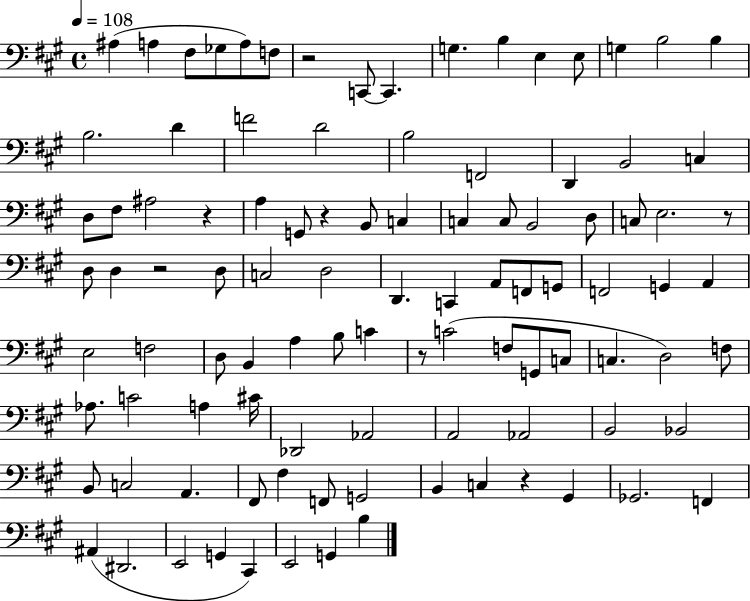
{
  \clef bass
  \time 4/4
  \defaultTimeSignature
  \key a \major
  \tempo 4 = 108
  ais4( a4 fis8 ges8 a8) f8 | r2 c,8~ c,4. | g4. b4 e4 e8 | g4 b2 b4 | \break b2. d'4 | f'2 d'2 | b2 f,2 | d,4 b,2 c4 | \break d8 fis8 ais2 r4 | a4 g,8 r4 b,8 c4 | c4 c8 b,2 d8 | c8 e2. r8 | \break d8 d4 r2 d8 | c2 d2 | d,4. c,4 a,8 f,8 g,8 | f,2 g,4 a,4 | \break e2 f2 | d8 b,4 a4 b8 c'4 | r8 c'2( f8 g,8 c8 | c4. d2) f8 | \break aes8. c'2 a4 cis'16 | des,2 aes,2 | a,2 aes,2 | b,2 bes,2 | \break b,8 c2 a,4. | fis,8 fis4 f,8 g,2 | b,4 c4 r4 gis,4 | ges,2. f,4 | \break ais,4( dis,2. | e,2 g,4 cis,4) | e,2 g,4 b4 | \bar "|."
}